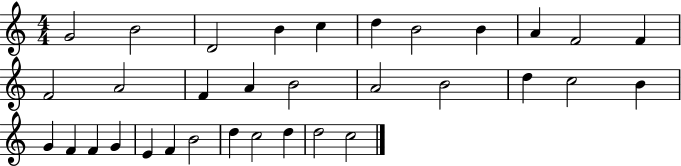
{
  \clef treble
  \numericTimeSignature
  \time 4/4
  \key c \major
  g'2 b'2 | d'2 b'4 c''4 | d''4 b'2 b'4 | a'4 f'2 f'4 | \break f'2 a'2 | f'4 a'4 b'2 | a'2 b'2 | d''4 c''2 b'4 | \break g'4 f'4 f'4 g'4 | e'4 f'4 b'2 | d''4 c''2 d''4 | d''2 c''2 | \break \bar "|."
}